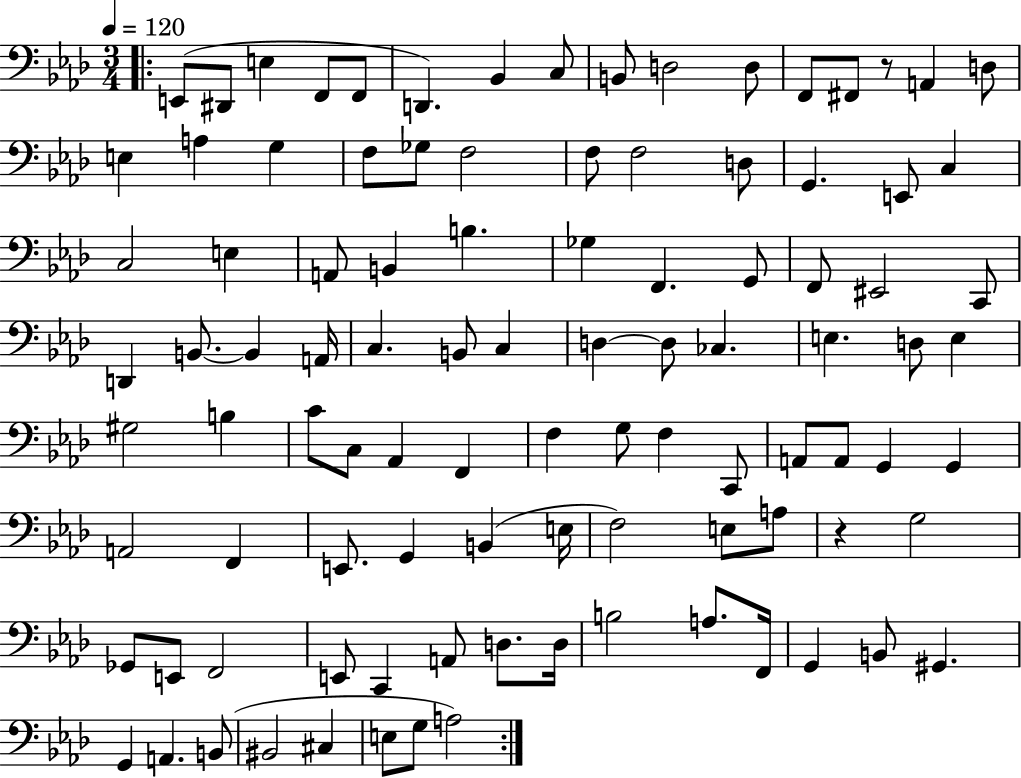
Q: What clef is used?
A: bass